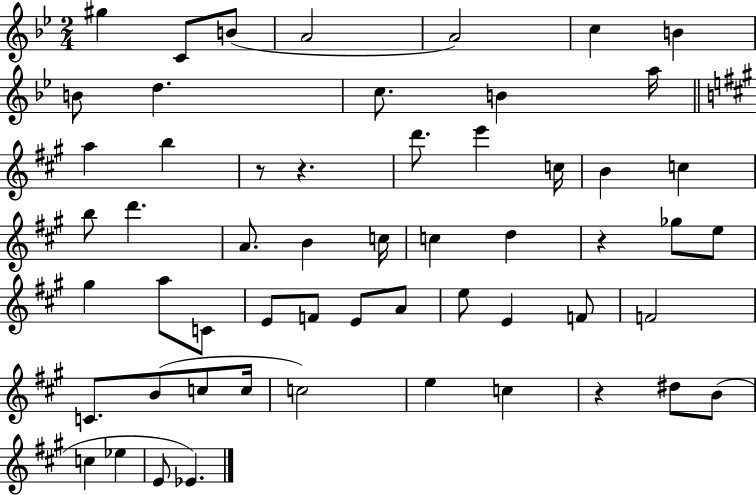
G#5/q C4/e B4/e A4/h A4/h C5/q B4/q B4/e D5/q. C5/e. B4/q A5/s A5/q B5/q R/e R/q. D6/e. E6/q C5/s B4/q C5/q B5/e D6/q. A4/e. B4/q C5/s C5/q D5/q R/q Gb5/e E5/e G#5/q A5/e C4/e E4/e F4/e E4/e A4/e E5/e E4/q F4/e F4/h C4/e. B4/e C5/e C5/s C5/h E5/q C5/q R/q D#5/e B4/e C5/q Eb5/q E4/e Eb4/q.